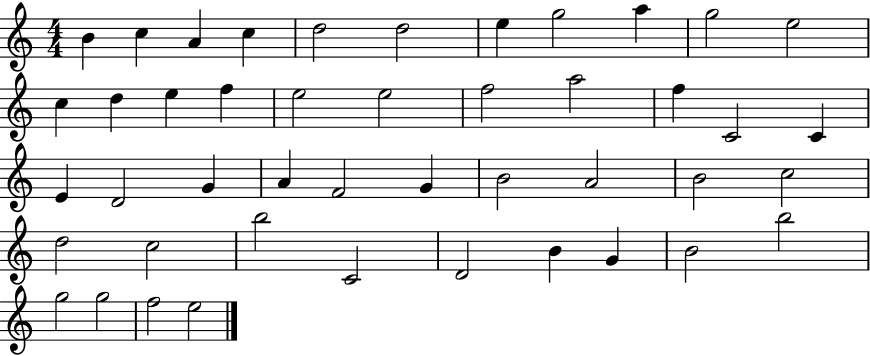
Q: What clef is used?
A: treble